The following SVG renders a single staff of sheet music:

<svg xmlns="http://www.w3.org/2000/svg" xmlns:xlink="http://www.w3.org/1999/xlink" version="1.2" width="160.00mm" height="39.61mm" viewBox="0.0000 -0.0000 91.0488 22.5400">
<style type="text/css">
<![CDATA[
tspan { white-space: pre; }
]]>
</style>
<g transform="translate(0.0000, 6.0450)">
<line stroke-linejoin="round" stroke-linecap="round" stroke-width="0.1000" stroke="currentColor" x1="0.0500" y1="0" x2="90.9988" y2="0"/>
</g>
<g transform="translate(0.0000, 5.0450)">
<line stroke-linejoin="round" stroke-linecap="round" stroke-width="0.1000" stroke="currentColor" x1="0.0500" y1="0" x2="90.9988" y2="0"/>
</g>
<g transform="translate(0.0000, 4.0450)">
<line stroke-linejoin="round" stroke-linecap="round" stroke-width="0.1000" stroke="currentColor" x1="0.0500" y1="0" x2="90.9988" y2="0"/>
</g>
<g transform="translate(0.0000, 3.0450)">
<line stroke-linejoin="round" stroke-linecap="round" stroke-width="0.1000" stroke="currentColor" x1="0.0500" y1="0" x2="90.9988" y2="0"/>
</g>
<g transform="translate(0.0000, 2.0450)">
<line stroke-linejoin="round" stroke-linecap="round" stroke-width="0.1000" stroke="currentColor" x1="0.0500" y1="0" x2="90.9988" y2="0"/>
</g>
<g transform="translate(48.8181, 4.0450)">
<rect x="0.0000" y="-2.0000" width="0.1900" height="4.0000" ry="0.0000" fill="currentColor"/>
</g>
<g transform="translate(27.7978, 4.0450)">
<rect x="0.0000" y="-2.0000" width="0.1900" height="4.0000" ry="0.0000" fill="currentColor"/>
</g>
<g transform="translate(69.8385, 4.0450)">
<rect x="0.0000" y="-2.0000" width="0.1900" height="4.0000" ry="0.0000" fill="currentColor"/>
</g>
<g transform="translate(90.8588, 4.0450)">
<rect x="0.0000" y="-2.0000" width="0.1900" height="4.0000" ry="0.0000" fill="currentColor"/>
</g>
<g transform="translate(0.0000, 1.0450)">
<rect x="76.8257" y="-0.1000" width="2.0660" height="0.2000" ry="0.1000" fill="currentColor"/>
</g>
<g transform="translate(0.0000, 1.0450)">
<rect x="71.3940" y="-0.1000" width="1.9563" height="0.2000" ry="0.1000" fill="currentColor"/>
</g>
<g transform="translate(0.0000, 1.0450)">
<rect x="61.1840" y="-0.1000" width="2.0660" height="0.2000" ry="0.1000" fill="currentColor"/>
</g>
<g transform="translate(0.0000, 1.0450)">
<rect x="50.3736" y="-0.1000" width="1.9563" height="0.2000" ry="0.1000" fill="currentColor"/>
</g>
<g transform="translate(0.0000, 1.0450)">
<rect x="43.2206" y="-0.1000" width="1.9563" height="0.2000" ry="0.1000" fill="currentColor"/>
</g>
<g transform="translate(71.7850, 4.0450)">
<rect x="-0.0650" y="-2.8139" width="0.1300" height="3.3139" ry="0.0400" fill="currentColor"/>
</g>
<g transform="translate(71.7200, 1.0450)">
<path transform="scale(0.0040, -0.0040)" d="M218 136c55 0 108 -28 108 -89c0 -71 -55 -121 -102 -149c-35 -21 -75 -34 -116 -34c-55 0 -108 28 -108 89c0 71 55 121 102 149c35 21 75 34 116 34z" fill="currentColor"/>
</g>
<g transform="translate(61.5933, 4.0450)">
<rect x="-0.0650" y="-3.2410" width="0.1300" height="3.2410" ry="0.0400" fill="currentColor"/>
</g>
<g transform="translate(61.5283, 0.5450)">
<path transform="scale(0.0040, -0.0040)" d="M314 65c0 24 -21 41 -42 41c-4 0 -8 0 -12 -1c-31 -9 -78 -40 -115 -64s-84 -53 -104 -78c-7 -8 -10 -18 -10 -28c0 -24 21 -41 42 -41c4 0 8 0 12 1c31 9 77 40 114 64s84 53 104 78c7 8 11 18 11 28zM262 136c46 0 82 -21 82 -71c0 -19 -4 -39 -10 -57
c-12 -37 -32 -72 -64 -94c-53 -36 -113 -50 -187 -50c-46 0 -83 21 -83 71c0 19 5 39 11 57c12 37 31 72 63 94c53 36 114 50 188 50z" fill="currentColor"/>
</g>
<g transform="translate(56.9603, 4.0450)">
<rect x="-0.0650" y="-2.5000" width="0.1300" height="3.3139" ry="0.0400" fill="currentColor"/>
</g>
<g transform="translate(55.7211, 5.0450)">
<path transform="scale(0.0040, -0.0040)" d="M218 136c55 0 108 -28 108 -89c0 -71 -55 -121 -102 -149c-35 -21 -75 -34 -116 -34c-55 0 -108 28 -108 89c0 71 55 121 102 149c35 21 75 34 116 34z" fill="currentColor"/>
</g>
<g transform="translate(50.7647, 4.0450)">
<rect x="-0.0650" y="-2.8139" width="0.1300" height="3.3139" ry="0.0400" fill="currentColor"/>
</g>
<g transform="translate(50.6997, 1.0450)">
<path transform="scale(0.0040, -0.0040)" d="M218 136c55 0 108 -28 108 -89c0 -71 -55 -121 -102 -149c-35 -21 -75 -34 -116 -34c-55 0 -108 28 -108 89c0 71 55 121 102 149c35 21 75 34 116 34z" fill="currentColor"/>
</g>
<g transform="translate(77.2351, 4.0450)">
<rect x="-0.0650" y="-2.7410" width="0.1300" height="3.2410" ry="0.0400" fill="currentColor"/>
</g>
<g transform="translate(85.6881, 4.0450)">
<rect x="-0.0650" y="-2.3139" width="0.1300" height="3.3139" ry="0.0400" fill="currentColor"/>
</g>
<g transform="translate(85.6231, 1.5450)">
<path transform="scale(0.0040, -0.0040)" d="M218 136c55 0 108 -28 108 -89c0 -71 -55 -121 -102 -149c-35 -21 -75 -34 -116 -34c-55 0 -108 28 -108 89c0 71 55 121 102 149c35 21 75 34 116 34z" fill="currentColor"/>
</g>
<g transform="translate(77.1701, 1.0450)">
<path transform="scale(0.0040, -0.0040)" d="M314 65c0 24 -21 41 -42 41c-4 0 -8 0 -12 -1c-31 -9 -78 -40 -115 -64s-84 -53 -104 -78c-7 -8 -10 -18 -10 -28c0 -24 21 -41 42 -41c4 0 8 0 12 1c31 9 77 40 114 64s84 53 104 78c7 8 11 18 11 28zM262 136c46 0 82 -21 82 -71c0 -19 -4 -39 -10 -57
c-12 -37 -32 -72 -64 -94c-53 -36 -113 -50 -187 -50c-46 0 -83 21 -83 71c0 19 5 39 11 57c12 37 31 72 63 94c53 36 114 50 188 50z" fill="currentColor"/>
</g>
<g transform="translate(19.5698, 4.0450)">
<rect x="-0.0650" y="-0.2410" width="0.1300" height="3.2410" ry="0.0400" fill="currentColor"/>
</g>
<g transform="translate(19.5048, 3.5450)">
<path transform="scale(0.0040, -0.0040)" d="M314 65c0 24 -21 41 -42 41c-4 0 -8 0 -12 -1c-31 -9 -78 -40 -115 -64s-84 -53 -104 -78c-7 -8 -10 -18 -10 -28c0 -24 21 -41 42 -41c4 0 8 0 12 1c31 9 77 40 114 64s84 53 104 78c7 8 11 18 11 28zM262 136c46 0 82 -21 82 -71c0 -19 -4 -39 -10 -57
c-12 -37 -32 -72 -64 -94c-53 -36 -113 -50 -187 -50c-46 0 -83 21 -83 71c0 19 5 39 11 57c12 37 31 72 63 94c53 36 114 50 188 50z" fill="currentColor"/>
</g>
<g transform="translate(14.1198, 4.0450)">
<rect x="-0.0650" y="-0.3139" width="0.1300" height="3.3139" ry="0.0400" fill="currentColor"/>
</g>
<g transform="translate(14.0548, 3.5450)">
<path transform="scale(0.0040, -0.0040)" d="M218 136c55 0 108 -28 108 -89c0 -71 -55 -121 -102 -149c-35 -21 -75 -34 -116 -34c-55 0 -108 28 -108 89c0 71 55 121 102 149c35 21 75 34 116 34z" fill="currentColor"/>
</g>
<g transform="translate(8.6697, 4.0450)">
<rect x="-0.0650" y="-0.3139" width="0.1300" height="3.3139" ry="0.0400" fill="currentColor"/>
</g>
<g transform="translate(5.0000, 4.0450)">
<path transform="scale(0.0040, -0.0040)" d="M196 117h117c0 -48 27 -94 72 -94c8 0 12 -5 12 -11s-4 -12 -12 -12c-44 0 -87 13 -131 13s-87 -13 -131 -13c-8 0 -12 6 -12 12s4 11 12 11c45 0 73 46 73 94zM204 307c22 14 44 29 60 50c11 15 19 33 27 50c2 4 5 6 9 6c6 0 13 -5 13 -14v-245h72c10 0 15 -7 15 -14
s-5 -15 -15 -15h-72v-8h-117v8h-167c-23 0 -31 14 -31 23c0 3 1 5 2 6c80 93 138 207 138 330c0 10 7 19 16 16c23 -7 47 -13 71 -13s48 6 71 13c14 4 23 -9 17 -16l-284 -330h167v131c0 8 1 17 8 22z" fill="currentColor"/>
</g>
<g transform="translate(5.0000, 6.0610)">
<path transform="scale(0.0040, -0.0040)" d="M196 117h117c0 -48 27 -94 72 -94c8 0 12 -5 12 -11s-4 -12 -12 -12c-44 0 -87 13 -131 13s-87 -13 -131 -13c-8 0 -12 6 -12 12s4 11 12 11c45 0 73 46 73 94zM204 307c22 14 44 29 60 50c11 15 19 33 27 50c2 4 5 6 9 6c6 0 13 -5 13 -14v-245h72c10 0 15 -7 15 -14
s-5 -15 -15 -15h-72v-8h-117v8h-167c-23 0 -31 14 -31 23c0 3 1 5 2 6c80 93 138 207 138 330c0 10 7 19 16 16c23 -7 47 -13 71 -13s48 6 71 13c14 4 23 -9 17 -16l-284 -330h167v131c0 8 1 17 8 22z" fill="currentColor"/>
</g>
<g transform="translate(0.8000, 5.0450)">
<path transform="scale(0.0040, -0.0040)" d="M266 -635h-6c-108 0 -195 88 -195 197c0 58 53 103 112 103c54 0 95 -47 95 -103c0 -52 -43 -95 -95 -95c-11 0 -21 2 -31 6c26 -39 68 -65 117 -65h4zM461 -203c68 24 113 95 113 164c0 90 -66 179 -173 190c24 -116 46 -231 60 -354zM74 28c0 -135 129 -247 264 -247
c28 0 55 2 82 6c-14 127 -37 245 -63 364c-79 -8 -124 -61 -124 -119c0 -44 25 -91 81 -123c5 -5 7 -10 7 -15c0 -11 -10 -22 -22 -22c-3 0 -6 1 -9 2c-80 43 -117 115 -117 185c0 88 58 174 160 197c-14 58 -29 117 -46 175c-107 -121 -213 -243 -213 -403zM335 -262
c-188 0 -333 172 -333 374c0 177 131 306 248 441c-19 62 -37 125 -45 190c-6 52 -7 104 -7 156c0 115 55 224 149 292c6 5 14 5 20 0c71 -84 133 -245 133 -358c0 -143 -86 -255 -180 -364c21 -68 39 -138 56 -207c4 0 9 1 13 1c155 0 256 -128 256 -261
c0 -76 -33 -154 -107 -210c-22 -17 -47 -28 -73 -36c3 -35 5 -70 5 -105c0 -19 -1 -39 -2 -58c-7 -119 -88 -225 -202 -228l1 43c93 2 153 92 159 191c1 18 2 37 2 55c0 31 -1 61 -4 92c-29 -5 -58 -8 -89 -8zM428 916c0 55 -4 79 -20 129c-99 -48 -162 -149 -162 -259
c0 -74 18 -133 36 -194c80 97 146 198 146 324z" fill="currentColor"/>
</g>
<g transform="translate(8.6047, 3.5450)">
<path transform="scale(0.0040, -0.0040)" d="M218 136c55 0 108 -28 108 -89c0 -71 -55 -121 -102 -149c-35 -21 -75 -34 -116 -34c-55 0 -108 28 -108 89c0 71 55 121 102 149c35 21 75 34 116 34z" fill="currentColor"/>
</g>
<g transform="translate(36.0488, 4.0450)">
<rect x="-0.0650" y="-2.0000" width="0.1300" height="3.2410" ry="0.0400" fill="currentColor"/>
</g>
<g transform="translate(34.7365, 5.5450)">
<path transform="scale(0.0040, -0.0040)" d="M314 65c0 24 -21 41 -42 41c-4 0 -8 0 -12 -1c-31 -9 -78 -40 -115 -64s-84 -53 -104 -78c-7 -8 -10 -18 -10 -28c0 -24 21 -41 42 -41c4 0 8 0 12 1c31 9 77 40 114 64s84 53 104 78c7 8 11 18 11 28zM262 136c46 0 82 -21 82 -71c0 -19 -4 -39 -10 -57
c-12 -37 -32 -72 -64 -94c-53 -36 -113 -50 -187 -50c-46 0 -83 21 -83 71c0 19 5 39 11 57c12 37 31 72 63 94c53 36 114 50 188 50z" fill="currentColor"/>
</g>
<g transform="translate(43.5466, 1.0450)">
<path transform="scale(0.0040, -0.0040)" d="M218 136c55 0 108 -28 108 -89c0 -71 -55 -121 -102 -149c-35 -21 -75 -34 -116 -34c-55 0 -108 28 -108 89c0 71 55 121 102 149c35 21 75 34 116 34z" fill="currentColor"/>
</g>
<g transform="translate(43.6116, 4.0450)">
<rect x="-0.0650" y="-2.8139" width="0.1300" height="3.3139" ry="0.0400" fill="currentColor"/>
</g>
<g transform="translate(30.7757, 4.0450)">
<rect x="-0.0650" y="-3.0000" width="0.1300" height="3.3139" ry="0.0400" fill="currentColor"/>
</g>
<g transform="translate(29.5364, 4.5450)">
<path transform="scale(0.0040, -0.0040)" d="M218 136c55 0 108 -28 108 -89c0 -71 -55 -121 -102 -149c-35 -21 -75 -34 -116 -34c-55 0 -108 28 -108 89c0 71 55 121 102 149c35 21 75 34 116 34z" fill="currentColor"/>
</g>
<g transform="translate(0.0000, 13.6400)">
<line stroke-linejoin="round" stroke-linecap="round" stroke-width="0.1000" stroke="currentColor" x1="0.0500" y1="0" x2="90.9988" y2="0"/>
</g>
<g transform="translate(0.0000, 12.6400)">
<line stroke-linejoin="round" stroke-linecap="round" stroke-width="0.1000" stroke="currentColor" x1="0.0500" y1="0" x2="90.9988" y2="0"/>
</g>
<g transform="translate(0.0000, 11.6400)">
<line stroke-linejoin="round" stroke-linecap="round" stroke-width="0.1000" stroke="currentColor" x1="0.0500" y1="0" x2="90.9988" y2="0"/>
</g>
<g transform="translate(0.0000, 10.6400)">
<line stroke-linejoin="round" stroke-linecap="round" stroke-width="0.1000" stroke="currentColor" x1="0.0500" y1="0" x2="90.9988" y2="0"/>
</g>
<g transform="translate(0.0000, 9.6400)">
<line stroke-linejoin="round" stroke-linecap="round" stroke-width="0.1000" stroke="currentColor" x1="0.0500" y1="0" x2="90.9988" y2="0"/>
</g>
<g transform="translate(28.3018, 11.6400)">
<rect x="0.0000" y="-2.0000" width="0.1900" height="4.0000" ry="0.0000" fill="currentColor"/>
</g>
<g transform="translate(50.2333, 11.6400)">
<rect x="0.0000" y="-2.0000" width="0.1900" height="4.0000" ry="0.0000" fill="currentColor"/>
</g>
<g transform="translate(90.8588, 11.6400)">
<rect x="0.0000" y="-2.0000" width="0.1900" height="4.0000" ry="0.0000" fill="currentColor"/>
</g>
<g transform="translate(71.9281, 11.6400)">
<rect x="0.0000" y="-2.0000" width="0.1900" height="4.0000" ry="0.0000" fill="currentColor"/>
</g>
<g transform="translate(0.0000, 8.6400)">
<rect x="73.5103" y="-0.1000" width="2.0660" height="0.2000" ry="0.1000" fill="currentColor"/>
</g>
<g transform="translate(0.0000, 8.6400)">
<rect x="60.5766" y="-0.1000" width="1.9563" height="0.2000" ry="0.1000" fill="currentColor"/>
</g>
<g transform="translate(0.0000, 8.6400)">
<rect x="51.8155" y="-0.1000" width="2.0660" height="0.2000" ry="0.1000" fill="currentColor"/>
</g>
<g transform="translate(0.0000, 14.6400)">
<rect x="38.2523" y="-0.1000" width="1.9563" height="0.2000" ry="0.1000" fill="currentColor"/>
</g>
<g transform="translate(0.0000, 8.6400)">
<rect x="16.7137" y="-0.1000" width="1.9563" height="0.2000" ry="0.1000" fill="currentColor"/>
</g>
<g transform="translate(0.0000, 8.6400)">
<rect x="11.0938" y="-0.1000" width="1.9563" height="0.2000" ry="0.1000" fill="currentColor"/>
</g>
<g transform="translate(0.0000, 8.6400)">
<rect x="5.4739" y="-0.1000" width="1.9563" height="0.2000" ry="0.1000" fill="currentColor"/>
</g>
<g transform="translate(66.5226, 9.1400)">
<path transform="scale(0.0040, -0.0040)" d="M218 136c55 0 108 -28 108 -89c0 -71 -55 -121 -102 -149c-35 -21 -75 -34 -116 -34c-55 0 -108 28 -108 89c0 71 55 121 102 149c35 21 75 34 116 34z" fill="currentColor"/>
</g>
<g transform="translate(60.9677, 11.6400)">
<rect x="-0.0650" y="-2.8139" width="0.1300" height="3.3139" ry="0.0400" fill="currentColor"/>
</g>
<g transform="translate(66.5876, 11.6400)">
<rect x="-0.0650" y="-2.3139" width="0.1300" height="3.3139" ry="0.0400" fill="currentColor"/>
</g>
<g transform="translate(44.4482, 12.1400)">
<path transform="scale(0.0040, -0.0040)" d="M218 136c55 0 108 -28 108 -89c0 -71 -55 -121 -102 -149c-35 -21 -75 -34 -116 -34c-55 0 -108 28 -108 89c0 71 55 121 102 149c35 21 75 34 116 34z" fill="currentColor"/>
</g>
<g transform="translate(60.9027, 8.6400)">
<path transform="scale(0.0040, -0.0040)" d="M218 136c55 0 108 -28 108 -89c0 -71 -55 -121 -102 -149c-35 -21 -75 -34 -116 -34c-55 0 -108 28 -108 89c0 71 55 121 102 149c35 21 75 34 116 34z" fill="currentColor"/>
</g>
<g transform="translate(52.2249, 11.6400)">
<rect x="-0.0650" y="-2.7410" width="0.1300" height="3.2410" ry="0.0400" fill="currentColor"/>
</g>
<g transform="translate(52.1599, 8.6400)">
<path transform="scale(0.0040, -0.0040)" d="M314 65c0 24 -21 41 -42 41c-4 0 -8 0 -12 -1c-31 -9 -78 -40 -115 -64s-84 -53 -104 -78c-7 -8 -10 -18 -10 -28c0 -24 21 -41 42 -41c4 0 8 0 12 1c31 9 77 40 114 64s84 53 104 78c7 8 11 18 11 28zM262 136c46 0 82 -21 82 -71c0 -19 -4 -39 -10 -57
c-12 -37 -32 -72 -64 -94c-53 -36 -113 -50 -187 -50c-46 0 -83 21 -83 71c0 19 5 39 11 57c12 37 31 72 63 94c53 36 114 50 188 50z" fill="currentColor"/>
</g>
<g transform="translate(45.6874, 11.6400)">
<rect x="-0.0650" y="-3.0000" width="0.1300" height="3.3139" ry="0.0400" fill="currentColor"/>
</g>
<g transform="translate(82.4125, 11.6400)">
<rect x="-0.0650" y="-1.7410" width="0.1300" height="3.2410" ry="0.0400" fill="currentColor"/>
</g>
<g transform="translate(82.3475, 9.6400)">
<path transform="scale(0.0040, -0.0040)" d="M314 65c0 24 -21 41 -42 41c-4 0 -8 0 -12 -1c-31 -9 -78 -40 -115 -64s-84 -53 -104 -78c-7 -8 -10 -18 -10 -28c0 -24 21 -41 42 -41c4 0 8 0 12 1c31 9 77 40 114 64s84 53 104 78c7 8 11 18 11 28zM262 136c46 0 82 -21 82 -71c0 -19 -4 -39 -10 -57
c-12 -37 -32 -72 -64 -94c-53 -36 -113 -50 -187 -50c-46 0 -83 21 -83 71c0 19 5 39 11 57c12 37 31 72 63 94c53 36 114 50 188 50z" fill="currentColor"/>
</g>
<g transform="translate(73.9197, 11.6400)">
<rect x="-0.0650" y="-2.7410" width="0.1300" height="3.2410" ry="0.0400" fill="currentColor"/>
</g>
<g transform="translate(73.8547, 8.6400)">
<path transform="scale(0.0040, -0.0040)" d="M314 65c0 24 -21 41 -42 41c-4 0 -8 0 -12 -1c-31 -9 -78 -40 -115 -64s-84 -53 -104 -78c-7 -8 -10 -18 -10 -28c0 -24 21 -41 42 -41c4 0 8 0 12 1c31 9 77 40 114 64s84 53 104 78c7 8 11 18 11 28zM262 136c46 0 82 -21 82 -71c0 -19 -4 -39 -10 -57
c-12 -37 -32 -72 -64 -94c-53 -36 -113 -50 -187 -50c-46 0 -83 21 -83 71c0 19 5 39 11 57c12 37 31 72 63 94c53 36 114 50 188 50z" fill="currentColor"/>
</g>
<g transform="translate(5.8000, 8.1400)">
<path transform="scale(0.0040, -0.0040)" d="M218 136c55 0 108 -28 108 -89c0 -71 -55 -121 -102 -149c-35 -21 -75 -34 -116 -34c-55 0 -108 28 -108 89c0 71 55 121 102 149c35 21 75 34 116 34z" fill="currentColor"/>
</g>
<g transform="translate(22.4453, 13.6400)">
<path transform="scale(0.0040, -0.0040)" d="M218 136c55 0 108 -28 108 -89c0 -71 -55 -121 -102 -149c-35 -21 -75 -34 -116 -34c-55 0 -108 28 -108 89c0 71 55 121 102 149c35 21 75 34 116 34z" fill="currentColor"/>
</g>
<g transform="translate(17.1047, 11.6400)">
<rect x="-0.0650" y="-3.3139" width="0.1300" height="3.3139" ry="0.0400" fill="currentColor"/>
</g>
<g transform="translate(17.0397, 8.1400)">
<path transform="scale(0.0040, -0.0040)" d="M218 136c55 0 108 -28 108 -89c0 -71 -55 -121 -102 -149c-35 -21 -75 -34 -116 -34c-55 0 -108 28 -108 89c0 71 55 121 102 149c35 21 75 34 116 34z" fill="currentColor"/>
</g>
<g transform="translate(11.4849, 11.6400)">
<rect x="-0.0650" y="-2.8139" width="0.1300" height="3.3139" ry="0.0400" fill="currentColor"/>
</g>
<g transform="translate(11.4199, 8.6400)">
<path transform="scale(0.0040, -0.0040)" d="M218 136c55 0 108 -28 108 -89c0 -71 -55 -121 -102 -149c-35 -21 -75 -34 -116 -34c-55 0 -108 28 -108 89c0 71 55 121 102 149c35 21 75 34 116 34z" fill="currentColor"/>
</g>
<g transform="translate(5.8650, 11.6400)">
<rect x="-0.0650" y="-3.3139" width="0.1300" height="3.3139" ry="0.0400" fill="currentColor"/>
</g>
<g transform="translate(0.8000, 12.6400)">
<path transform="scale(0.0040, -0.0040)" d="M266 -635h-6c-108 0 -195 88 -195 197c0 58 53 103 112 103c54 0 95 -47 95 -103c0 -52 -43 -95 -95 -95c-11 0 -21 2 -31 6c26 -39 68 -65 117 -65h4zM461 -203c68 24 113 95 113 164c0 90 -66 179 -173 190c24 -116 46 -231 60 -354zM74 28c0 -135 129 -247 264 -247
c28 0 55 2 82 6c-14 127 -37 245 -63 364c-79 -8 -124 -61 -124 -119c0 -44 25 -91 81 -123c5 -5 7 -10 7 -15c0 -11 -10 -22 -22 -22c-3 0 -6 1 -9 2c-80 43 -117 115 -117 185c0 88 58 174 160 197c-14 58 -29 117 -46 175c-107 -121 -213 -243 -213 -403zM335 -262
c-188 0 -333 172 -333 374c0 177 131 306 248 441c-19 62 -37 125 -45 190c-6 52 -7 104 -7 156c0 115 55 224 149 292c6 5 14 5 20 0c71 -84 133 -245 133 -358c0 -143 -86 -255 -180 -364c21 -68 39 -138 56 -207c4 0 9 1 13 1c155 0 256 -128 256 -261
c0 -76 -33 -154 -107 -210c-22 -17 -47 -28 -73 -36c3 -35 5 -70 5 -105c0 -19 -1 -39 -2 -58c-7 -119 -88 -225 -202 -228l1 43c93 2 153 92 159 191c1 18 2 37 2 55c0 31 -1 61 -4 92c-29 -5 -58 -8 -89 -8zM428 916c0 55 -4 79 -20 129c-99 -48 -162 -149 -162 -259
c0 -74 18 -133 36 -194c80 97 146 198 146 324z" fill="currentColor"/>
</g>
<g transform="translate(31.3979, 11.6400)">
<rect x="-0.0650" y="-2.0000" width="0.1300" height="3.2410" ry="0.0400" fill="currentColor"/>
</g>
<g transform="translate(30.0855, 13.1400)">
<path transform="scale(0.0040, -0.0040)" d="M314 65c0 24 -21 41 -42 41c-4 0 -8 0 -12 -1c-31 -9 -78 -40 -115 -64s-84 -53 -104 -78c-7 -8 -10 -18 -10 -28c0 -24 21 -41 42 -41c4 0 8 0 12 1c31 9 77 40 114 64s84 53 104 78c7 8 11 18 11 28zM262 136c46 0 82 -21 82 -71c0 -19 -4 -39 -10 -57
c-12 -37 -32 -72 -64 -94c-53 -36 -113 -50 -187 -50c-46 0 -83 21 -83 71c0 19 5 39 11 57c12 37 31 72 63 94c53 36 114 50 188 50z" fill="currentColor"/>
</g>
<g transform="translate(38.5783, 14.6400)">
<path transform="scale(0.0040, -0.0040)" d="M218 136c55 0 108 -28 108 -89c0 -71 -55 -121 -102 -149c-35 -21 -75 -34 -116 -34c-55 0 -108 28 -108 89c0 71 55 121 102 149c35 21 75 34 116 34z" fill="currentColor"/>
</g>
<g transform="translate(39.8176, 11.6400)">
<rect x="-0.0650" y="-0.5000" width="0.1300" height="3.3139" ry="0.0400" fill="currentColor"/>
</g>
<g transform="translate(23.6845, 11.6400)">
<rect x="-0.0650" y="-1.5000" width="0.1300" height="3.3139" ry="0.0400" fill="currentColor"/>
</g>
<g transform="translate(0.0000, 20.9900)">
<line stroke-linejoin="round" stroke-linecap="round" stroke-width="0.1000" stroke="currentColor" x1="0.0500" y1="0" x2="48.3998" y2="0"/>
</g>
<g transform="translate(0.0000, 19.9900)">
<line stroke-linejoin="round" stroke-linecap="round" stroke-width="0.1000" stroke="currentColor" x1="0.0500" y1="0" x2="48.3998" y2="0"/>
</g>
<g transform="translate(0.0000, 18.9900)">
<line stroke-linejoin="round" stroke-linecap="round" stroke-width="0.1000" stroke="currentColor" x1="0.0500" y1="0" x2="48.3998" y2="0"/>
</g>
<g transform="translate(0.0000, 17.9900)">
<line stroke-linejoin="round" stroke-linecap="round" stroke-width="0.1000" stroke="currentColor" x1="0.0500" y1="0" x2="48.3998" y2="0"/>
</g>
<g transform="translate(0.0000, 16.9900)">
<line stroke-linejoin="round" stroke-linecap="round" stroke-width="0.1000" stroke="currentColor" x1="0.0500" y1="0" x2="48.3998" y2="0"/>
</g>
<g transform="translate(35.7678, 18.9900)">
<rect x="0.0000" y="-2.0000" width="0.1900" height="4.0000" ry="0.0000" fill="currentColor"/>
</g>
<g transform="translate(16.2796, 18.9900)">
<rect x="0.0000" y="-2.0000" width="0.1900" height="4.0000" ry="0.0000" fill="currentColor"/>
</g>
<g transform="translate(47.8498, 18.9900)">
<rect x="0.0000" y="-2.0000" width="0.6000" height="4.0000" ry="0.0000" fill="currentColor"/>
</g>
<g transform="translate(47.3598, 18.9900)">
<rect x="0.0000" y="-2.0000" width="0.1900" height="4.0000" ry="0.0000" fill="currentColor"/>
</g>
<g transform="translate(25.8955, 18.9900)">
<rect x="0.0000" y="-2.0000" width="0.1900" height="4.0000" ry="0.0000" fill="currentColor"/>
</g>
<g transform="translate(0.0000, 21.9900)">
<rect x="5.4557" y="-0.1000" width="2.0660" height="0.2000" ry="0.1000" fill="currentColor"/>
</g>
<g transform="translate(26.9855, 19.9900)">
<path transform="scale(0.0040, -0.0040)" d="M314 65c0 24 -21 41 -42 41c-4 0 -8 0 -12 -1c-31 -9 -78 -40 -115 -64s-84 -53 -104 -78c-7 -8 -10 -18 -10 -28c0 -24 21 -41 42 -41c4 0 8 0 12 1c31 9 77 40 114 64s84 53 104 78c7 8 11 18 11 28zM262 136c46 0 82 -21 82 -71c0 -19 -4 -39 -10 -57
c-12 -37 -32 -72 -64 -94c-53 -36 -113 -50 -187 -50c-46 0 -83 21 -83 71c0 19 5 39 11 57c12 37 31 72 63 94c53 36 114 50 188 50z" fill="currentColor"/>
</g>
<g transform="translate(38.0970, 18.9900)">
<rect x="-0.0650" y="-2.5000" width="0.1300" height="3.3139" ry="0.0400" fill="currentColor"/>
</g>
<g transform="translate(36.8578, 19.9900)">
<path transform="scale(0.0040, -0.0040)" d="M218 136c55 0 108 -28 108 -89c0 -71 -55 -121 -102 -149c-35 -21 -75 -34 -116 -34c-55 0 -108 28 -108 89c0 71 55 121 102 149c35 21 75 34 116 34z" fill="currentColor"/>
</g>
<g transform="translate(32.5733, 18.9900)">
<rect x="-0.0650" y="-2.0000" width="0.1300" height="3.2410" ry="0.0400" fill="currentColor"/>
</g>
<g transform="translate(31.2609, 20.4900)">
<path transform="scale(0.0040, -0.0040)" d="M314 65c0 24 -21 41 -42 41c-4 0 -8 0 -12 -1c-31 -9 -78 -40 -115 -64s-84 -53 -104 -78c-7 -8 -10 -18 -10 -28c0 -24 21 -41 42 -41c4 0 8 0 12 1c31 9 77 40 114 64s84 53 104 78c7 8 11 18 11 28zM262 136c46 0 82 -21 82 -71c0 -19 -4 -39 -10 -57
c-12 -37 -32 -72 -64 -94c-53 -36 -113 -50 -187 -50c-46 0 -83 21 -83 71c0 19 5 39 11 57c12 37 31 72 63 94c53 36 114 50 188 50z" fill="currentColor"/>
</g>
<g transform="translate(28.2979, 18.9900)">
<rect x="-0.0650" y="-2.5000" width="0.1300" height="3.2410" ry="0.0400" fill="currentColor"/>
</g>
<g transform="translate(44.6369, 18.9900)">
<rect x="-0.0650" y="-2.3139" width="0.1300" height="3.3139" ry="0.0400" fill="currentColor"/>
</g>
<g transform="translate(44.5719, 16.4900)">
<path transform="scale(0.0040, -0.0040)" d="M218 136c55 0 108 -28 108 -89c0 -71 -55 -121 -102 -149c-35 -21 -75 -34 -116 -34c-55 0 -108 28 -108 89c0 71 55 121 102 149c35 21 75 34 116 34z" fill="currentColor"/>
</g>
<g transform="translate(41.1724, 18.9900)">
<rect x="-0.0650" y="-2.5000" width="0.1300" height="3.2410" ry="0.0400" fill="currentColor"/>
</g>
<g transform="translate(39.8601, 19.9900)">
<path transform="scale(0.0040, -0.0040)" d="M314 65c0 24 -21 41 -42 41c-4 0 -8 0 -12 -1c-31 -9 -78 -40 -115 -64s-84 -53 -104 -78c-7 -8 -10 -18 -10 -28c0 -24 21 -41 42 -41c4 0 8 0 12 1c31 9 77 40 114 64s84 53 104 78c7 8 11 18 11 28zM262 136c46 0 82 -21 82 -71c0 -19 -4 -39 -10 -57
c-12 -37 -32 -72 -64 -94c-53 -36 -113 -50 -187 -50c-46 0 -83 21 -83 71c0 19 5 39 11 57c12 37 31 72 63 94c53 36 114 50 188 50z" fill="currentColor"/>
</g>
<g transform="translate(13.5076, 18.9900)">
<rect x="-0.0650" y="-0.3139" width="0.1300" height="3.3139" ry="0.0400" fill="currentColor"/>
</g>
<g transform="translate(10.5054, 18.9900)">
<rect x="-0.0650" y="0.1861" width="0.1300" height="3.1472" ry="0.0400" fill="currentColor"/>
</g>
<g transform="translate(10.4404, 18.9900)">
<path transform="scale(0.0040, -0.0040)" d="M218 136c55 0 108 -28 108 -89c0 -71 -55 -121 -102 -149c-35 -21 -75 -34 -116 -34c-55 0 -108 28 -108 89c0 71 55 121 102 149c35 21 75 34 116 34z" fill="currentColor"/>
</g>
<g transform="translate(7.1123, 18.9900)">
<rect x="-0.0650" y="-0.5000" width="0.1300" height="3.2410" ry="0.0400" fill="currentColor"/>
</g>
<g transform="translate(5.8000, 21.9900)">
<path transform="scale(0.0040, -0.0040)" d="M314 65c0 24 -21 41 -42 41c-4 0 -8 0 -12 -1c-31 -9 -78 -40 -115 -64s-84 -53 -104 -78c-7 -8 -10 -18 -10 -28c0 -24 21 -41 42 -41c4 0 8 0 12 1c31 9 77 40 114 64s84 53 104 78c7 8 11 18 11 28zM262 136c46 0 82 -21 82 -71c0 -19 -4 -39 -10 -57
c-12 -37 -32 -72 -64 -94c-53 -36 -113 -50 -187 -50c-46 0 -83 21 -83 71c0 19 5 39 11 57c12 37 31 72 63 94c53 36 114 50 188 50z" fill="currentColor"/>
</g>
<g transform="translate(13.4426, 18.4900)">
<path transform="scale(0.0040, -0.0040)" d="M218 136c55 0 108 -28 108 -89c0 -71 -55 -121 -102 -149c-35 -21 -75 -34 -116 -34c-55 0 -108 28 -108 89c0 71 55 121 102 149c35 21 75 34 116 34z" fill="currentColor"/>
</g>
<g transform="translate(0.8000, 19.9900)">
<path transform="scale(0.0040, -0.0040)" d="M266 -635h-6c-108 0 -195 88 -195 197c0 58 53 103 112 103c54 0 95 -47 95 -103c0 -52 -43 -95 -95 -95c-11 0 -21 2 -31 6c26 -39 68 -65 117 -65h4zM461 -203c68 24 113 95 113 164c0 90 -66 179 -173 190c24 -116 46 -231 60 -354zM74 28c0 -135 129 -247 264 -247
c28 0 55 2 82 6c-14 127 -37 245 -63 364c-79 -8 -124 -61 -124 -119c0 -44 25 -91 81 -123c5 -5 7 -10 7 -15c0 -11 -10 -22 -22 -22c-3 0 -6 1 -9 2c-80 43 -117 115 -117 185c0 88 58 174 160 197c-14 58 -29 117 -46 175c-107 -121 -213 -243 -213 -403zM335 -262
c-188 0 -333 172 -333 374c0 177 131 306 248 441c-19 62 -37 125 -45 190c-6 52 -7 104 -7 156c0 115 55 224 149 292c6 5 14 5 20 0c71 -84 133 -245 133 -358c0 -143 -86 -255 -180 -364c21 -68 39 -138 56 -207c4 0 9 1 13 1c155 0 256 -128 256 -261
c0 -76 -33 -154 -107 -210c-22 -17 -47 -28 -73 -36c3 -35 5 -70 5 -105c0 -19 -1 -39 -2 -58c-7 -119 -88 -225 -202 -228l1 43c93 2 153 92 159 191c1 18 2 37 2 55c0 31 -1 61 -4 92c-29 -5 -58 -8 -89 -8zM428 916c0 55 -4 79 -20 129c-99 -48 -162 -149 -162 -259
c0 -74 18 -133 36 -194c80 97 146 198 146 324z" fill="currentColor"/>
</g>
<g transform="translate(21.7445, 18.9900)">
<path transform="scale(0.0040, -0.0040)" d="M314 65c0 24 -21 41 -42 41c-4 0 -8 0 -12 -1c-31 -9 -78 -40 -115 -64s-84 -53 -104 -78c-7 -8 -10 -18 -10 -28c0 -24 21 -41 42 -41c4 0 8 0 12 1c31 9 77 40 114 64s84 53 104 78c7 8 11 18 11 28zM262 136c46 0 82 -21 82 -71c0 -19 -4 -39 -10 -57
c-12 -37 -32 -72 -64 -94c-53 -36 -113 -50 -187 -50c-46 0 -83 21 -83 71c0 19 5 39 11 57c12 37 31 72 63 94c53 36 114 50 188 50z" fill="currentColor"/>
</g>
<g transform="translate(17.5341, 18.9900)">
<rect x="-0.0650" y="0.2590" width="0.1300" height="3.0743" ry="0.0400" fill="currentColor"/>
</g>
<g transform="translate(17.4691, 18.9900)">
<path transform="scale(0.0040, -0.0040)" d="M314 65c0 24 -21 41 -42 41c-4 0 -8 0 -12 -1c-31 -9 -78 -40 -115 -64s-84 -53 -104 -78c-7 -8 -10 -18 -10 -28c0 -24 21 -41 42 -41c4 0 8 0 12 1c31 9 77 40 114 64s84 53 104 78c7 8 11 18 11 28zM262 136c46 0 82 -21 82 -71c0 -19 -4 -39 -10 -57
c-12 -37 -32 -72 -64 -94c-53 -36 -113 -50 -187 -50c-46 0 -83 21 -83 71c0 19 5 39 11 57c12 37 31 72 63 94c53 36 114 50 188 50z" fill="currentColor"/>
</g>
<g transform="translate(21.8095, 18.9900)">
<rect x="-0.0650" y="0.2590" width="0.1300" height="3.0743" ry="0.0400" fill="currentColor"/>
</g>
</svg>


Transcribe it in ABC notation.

X:1
T:
M:4/4
L:1/8
K:C
c2 c2 c4 | A2 F4 a2 | a2 G2 b4 | a2 a4 g2 |
b2 a2 b2 E2 | F4 C2 A2 | a4 a2 g2 | a4 f4 |
C4 B2 c2 | B4 B4 | G4 F4 | G2 G4 g2 |]